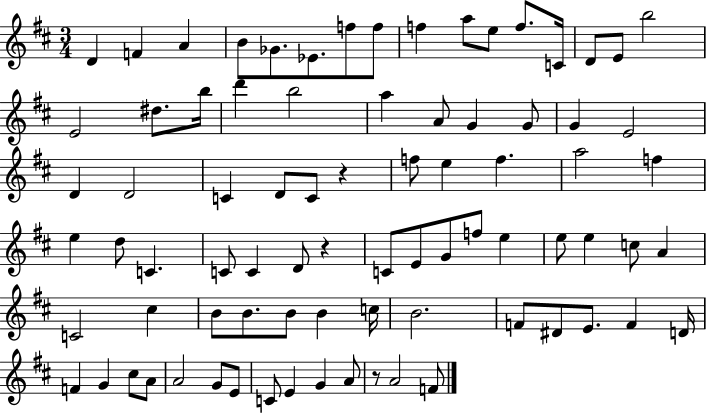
X:1
T:
M:3/4
L:1/8
K:D
D2 =F2 A2 | B _G3/2 _E3/2 =f =f | =f2 a e =f3/2 =C/2 | D E b4 |
E4 ^d3/2 b/2 | d'2 b4 | a2 A G2 G | G2 E4 |
D2 D4 | =C2 D =C z2 | =f e2 =f3 | a4 =f2 |
e2 d =C3 | =C =C2 D z2 | =C E G =f e2 | e e2 =c A2 |
=C4 ^c2 | B B3/2 B B2 =c/2 | B6 | =F ^D E3/2 =F2 =D/2 |
=F2 G2 c A | A4 G E | =C E2 G2 A | z A4 =F |]